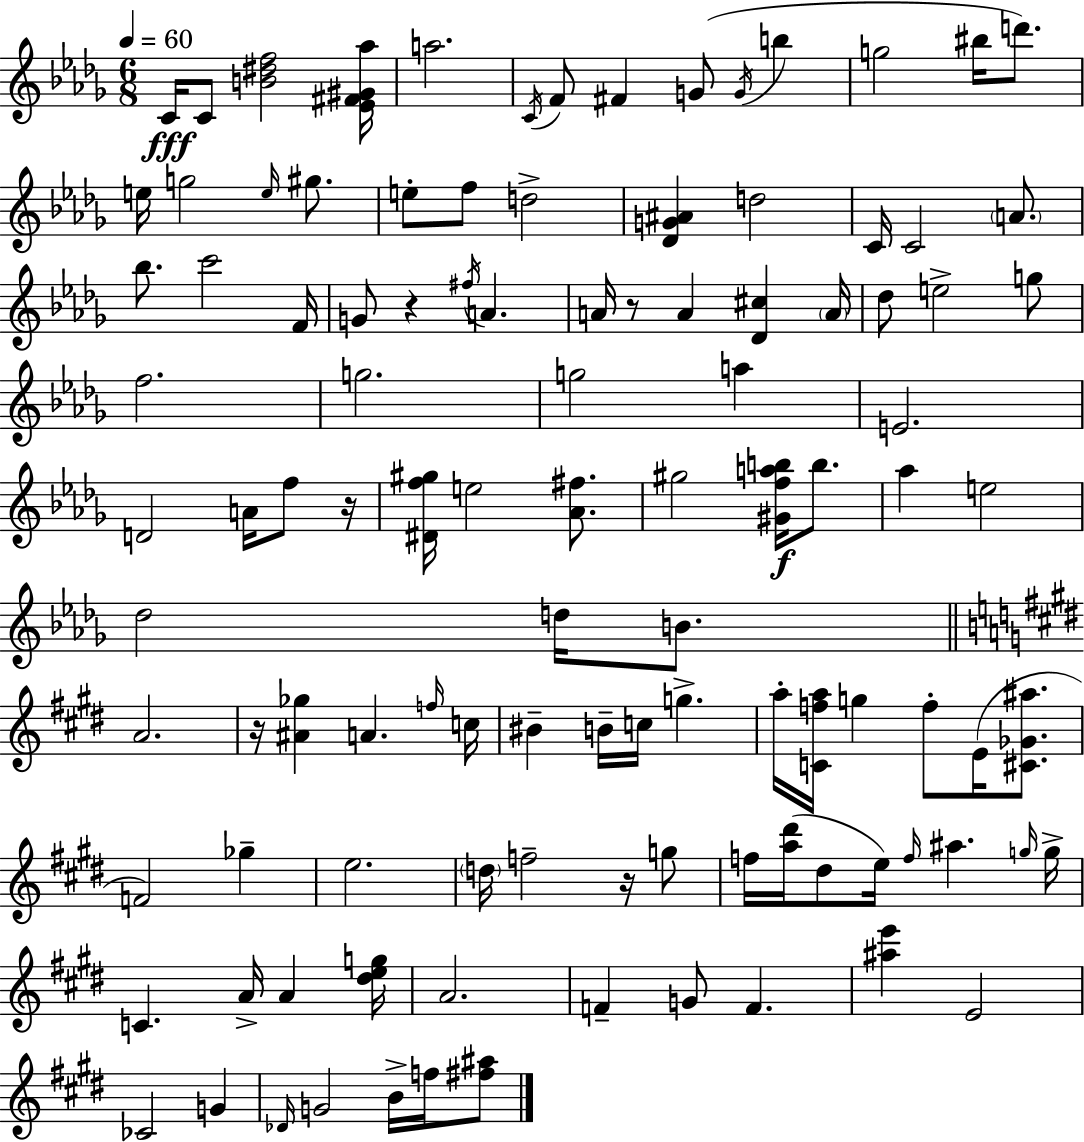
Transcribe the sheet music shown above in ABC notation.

X:1
T:
M:6/8
L:1/8
Q:1/4=60
K:Bbm
!fff!C/2 C [=B^df]4 [E^F^Ga]/2 | =a6 | {/C/2} F ^F2 (=G {/=G/2} =b2 | =g4 ^b/2 =d'3/2) |
=e/2 =g4 {=e/2} ^g3/2 | .=e f !accent!=d4 | [D=G^A]2 =d4 | C/2 C4 =A3/2 |
b3/2 c'4 F/2 | =G z2 {/^f/2} =A3 | =A/2 z =A2 [D^c]2 =A/2 | d !accent!=e4 =g |
f6 | =g6 | =g4 =a2 | =E6 |
=D4 =A/2 f z/2 | [^Df^g]/2 =e4 [A^f]3/2 | ^g4 !f![^Gf=a=b]/2 =b3/2 | a2 =e4 |
d4 =d/2 =B3/2 ||
K:E
A6 | z/2 [^A_g]2 =A3 {=f/2} =c/2 | !tenuto!^B2 !tenuto!=B/2 =c/2 !accent!=g3 | .a/2 [=C=fa]/2 =g2 .=f (E/2 [^C_G^a]3/2 |
=F4) !tenuto!_g2 | e6 | =d/2 !tenuto!=f4 z/2 =g | =f/2 ([ad']/2 d e/2) {=f/2} ^a3 {=g/2} !accent!=g/2 |
=C3 !accent!A/2 A2 [de=g]/2 | A6 | !tenuto!=F2 =G =F3 | [^ae']2 E4 |
_C4 =G2 | {_D/2} =G4 !accent!B/2 =f/2 [^f^a] |]